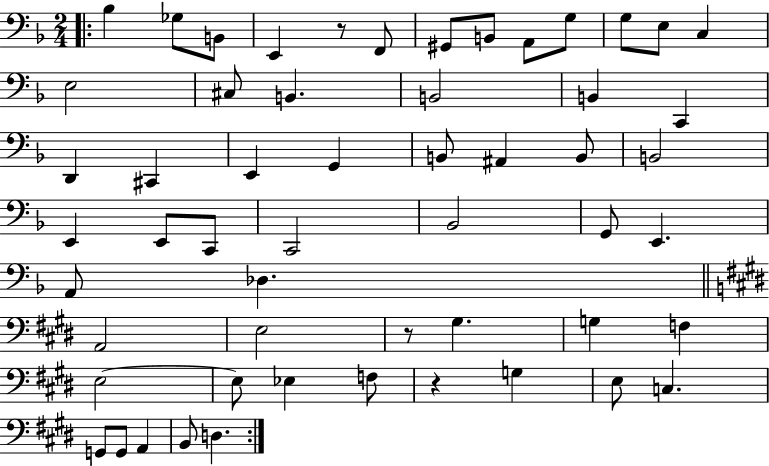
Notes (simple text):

Bb3/q Gb3/e B2/e E2/q R/e F2/e G#2/e B2/e A2/e G3/e G3/e E3/e C3/q E3/h C#3/e B2/q. B2/h B2/q C2/q D2/q C#2/q E2/q G2/q B2/e A#2/q B2/e B2/h E2/q E2/e C2/e C2/h Bb2/h G2/e E2/q. A2/e Db3/q. A2/h E3/h R/e G#3/q. G3/q F3/q E3/h E3/e Eb3/q F3/e R/q G3/q E3/e C3/q. G2/e G2/e A2/q B2/e D3/q.